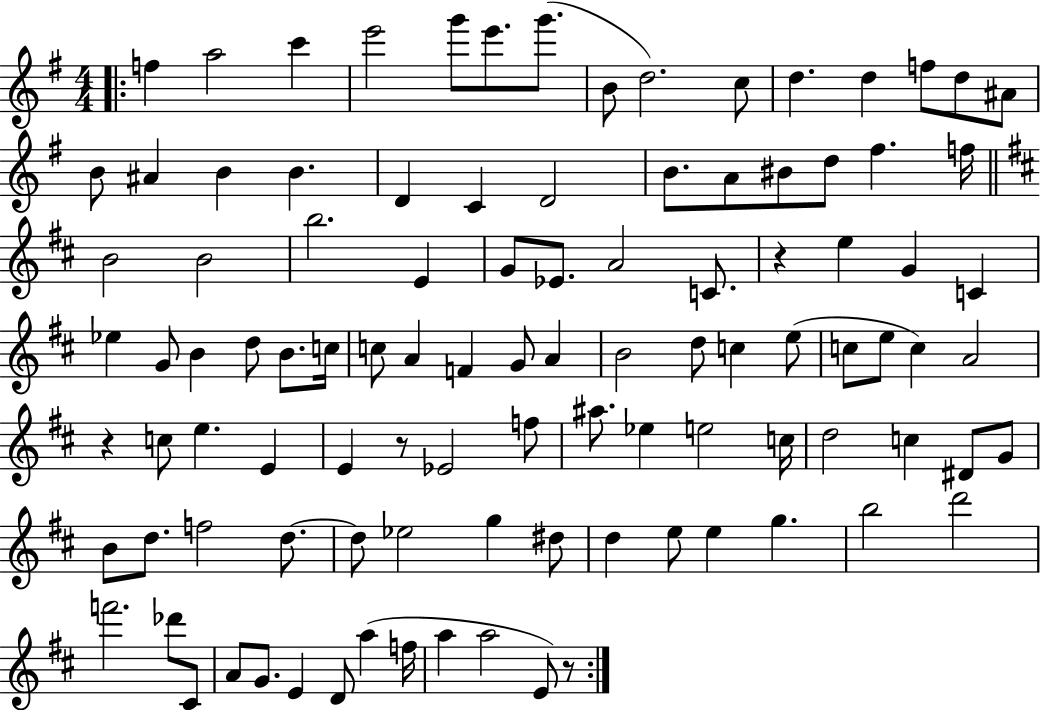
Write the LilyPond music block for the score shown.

{
  \clef treble
  \numericTimeSignature
  \time 4/4
  \key g \major
  \repeat volta 2 { \bar ".|:" f''4 a''2 c'''4 | e'''2 g'''8 e'''8. g'''8.( | b'8 d''2.) c''8 | d''4. d''4 f''8 d''8 ais'8 | \break b'8 ais'4 b'4 b'4. | d'4 c'4 d'2 | b'8. a'8 bis'8 d''8 fis''4. f''16 | \bar "||" \break \key b \minor b'2 b'2 | b''2. e'4 | g'8 ees'8. a'2 c'8. | r4 e''4 g'4 c'4 | \break ees''4 g'8 b'4 d''8 b'8. c''16 | c''8 a'4 f'4 g'8 a'4 | b'2 d''8 c''4 e''8( | c''8 e''8 c''4) a'2 | \break r4 c''8 e''4. e'4 | e'4 r8 ees'2 f''8 | ais''8. ees''4 e''2 c''16 | d''2 c''4 dis'8 g'8 | \break b'8 d''8. f''2 d''8.~ | d''8 ees''2 g''4 dis''8 | d''4 e''8 e''4 g''4. | b''2 d'''2 | \break f'''2. des'''8 cis'8 | a'8 g'8. e'4 d'8 a''4( f''16 | a''4 a''2 e'8) r8 | }
}